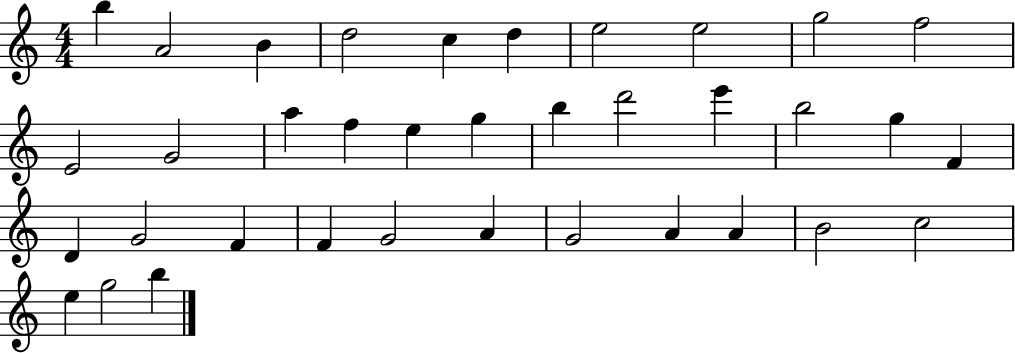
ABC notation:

X:1
T:
M:4/4
L:1/8
K:C
b2 A4 B2 | d4 c2 d2 | e4 e4 | g4 f4 |
E4 G4 | a2 f2 e2 g2 | b2 d'4 e'2 | b4 g2 F2 |
D2 G4 F2 | F2 G4 A2 | G4 A2 A2 | B4 c4 |
e2 g4 b2 |]